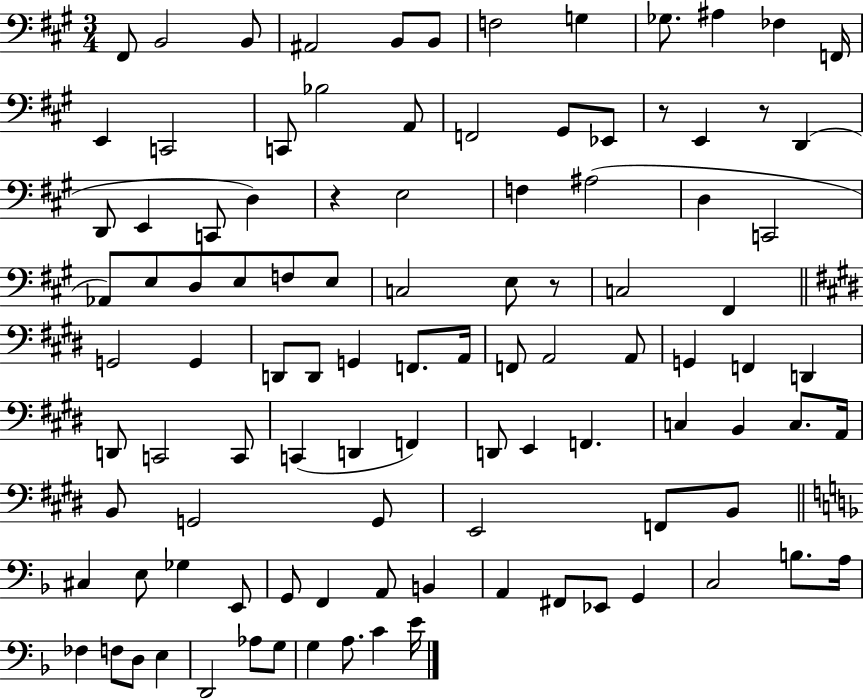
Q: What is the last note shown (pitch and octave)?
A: E4